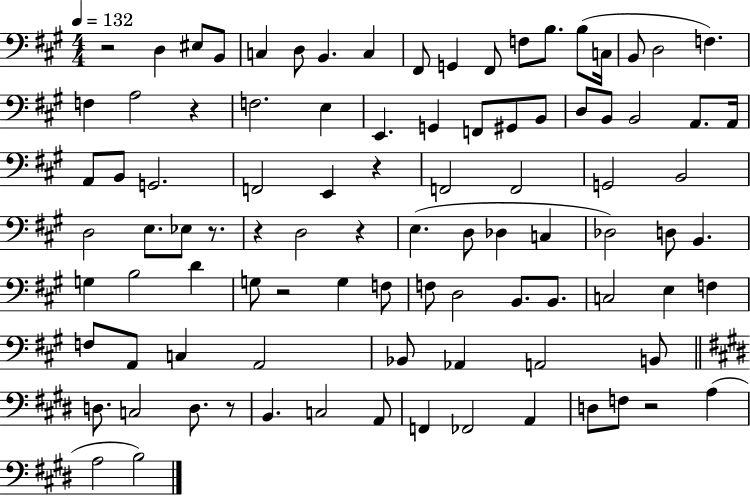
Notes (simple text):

R/h D3/q E#3/e B2/e C3/q D3/e B2/q. C3/q F#2/e G2/q F#2/e F3/e B3/e. B3/e C3/s B2/e D3/h F3/q. F3/q A3/h R/q F3/h. E3/q E2/q. G2/q F2/e G#2/e B2/e D3/e B2/e B2/h A2/e. A2/s A2/e B2/e G2/h. F2/h E2/q R/q F2/h F2/h G2/h B2/h D3/h E3/e. Eb3/e R/e. R/q D3/h R/q E3/q. D3/e Db3/q C3/q Db3/h D3/e B2/q. G3/q B3/h D4/q G3/e R/h G3/q F3/e F3/e D3/h B2/e. B2/e. C3/h E3/q F3/q F3/e A2/e C3/q A2/h Bb2/e Ab2/q A2/h B2/e D3/e. C3/h D3/e. R/e B2/q. C3/h A2/e F2/q Fb2/h A2/q D3/e F3/e R/h A3/q A3/h B3/h